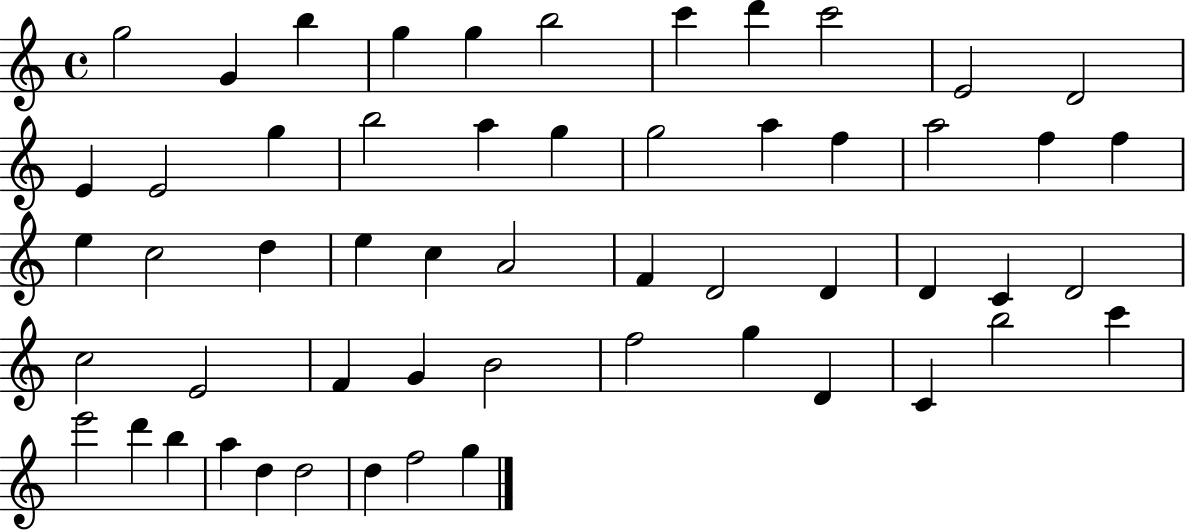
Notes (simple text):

G5/h G4/q B5/q G5/q G5/q B5/h C6/q D6/q C6/h E4/h D4/h E4/q E4/h G5/q B5/h A5/q G5/q G5/h A5/q F5/q A5/h F5/q F5/q E5/q C5/h D5/q E5/q C5/q A4/h F4/q D4/h D4/q D4/q C4/q D4/h C5/h E4/h F4/q G4/q B4/h F5/h G5/q D4/q C4/q B5/h C6/q E6/h D6/q B5/q A5/q D5/q D5/h D5/q F5/h G5/q